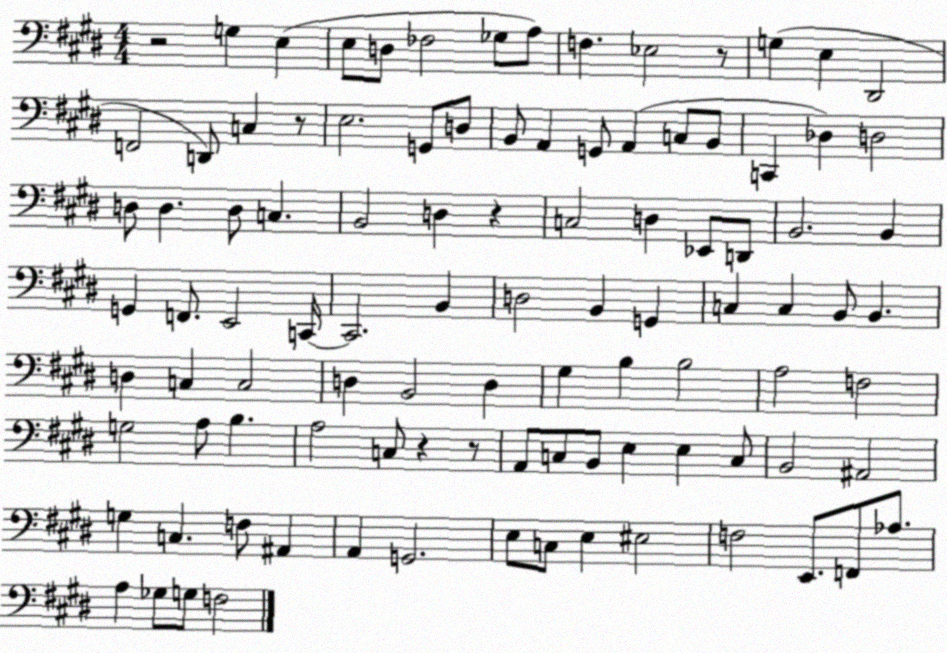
X:1
T:
M:4/4
L:1/8
K:E clef=bass
z4 =G,2 (E,2 | E, =D, _F,4 _G, A,) | =F,3 _E,4 z | (=G,2 E,2 D,,4 |
=F,,4 =D,,) =C,2 z | E,6 =G,, =D, | B,, A,,2 =G,, (A,,2 =C, B,, | =C,,2 _D,2) =D,4 |
=D, =D,3 =D, =C,3 | B,,4 =D,2 z2 | =C,4 =D,2 _E,, =D,, | B,,6 B,,2 |
=G,,2 =F,,3/2 E,,4 =C,,/2- | =C,,6 B,,2 | =D,4 B,,2 =G,,2 | =C,2 =C,2 B,, B,,3 |
=D,2 =C,2 =C,4 | =D,2 B,,4 =D,2 | G,2 B,2 B,4 | A,4 =F,4 |
=G,4 A, B,3 | A,4 =C, z2 z | A,, =C, B,, E,2 E,2 =C, | B,,4 ^A,,4 |
=G,2 =C,3 =F, ^A,,2 | A,,2 =G,,6 | E, =C, E,2 ^E,4 | =F,4 E,,3/2 =F,, _A,3/2 |
A,2 _G, =G, =F,4 |]